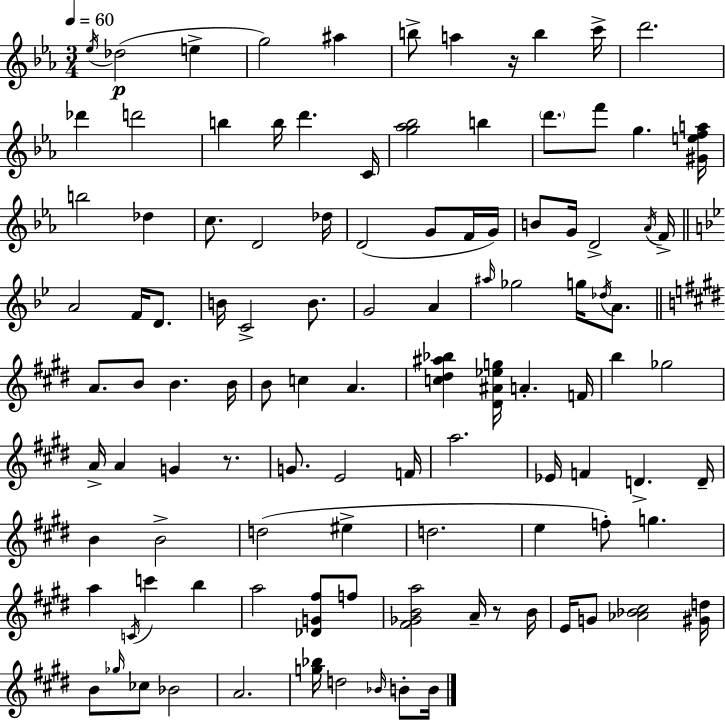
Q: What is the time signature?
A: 3/4